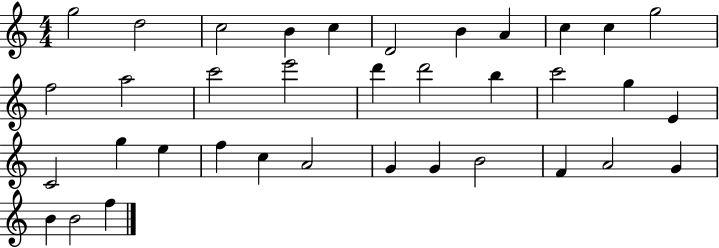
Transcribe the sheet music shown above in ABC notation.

X:1
T:
M:4/4
L:1/8
K:C
g4 d4 | c4 B2 c2 | D4 B2 A2 | c2 c2 g4 |
f4 a4 | c'4 e'4 | d'2 d'4 b2 | c'4 g2 E2 |
C4 g2 e2 | f2 c2 A4 | G2 G2 B4 | F2 A4 G2 |
B2 B4 f2 |]